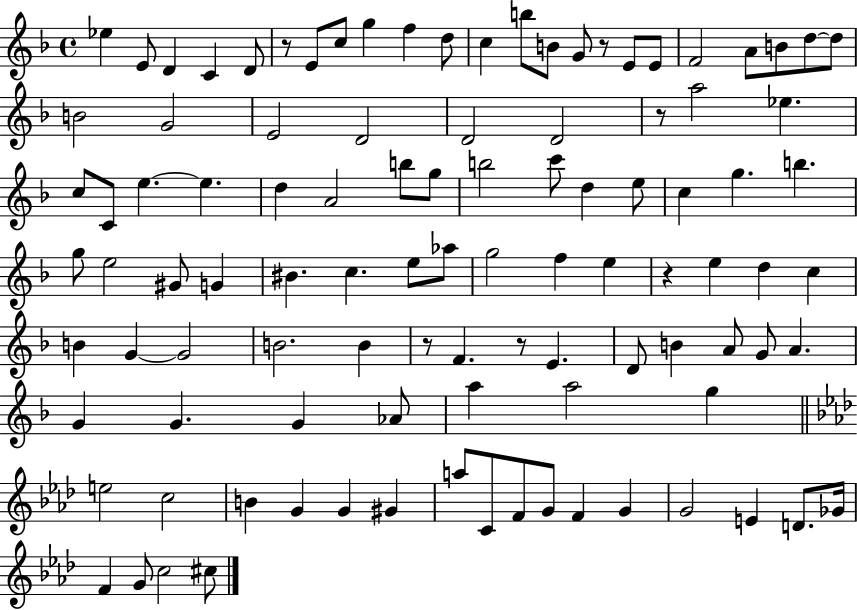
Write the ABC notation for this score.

X:1
T:
M:C
L:1/8
K:F
_e2 =E D2 C2 D | z E c g2 f2 d | c2 =b =B G z E E | F4 A =B d- d |
=B4 G4 | E4 D4 | D4 D4 | z a4 _e3 |
c C e3- e3 | d2 A4 =b g | =b4 c' d2 e | c2 g3 =b3 |
g e4 ^G =G2 | ^B3 c3 e _a | g4 f2 e2 | z2 e2 d2 c2 |
=B2 G2- G4 | =B6 =B2 | z F3 z E3 | D =B2 A G A3 |
G2 G3 G2 _A | a2 a4 g2 ||
K:Ab
=e4 c4 | =B2 G2 G2 ^G2 | =a C F G F2 G2 | G4 =E2 =D3/2 _G/2 |
F2 G c4 ^c |]